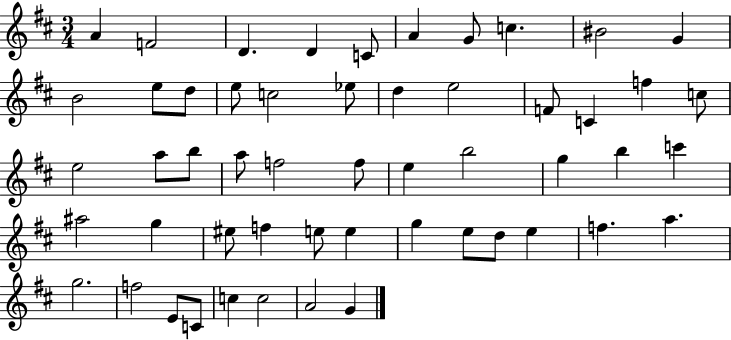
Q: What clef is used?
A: treble